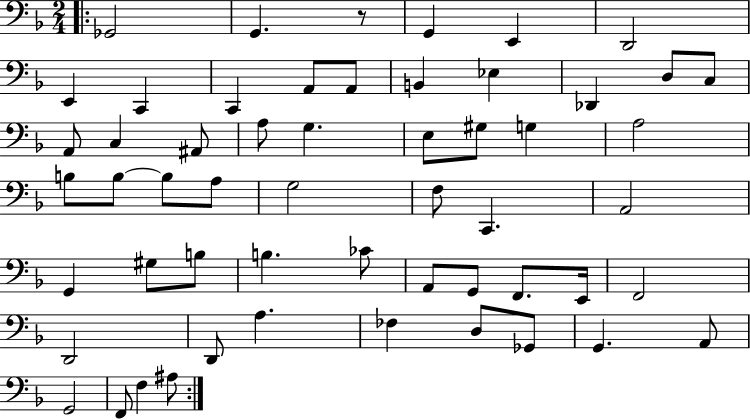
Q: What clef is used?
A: bass